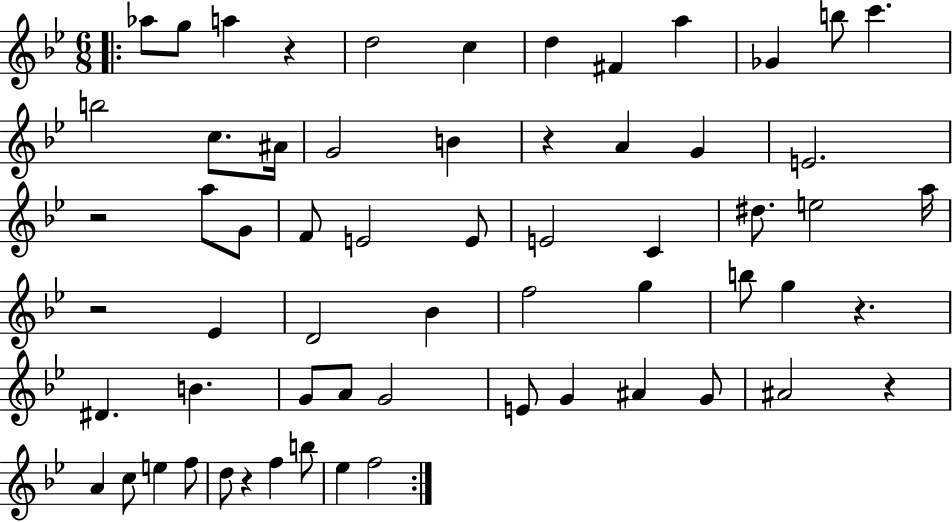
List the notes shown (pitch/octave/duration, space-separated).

Ab5/e G5/e A5/q R/q D5/h C5/q D5/q F#4/q A5/q Gb4/q B5/e C6/q. B5/h C5/e. A#4/s G4/h B4/q R/q A4/q G4/q E4/h. R/h A5/e G4/e F4/e E4/h E4/e E4/h C4/q D#5/e. E5/h A5/s R/h Eb4/q D4/h Bb4/q F5/h G5/q B5/e G5/q R/q. D#4/q. B4/q. G4/e A4/e G4/h E4/e G4/q A#4/q G4/e A#4/h R/q A4/q C5/e E5/q F5/e D5/e R/q F5/q B5/e Eb5/q F5/h